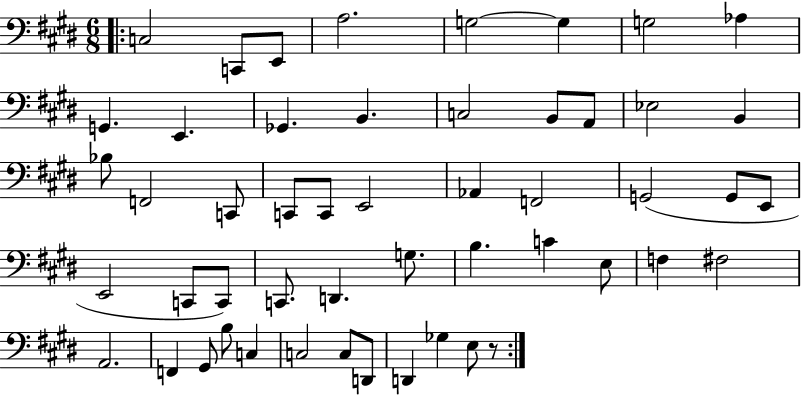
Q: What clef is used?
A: bass